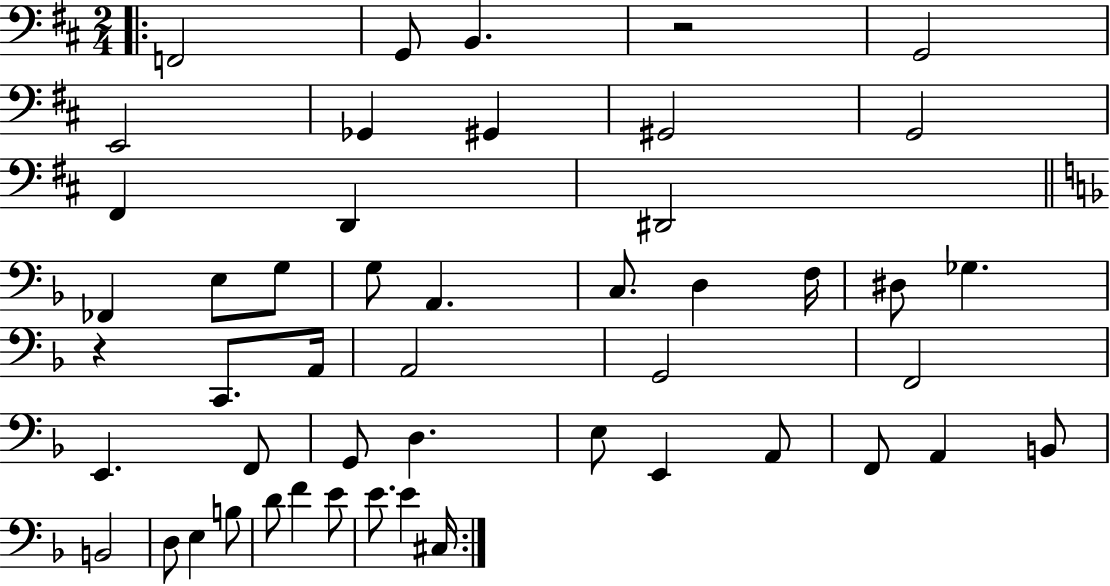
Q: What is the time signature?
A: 2/4